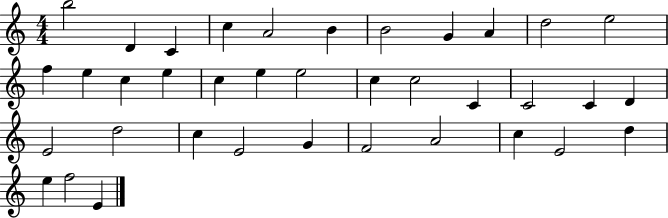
B5/h D4/q C4/q C5/q A4/h B4/q B4/h G4/q A4/q D5/h E5/h F5/q E5/q C5/q E5/q C5/q E5/q E5/h C5/q C5/h C4/q C4/h C4/q D4/q E4/h D5/h C5/q E4/h G4/q F4/h A4/h C5/q E4/h D5/q E5/q F5/h E4/q